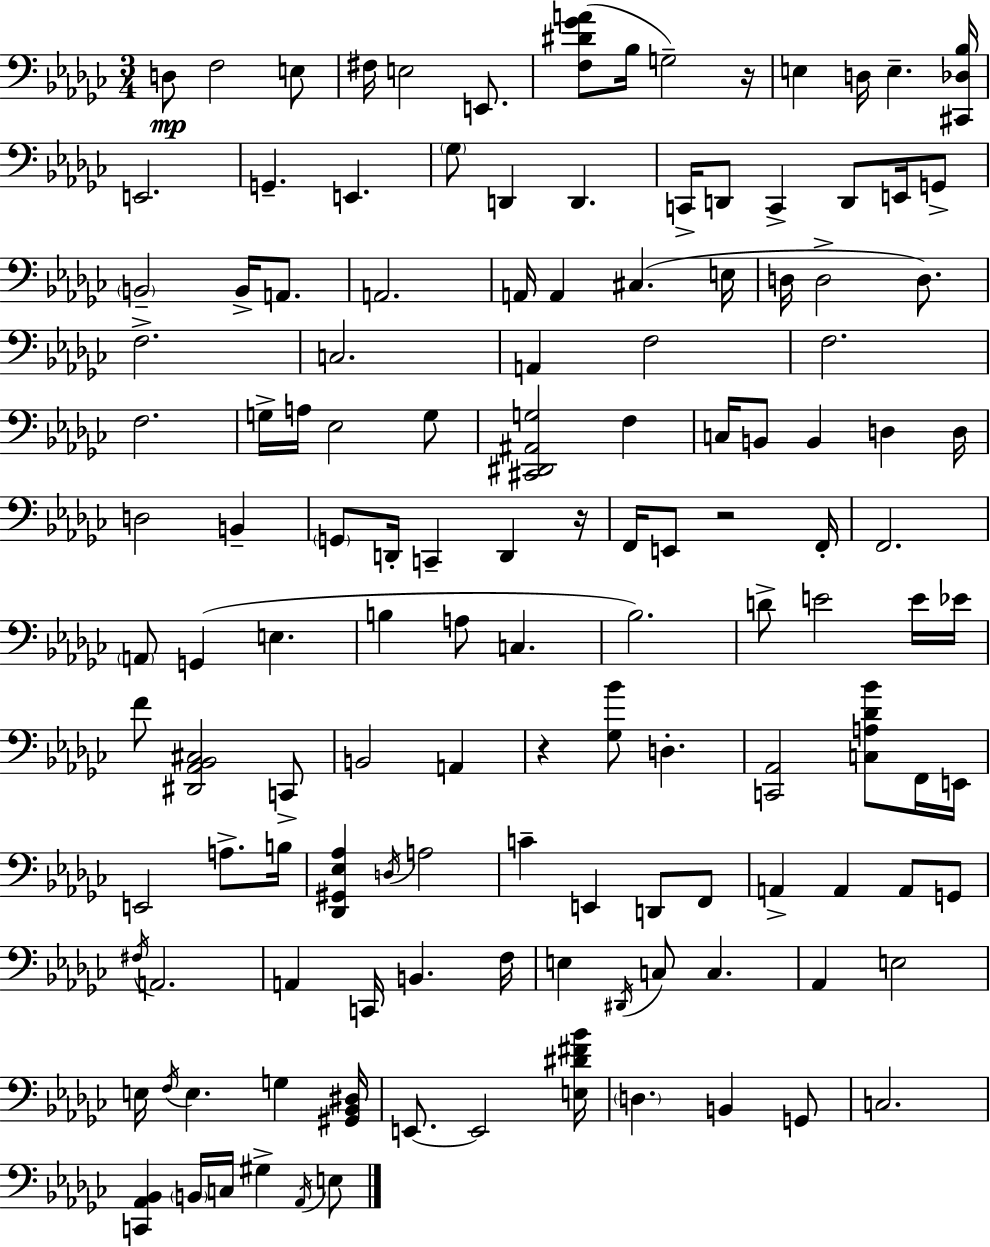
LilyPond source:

{
  \clef bass
  \numericTimeSignature
  \time 3/4
  \key ees \minor
  d8\mp f2 e8 | fis16 e2 e,8. | <f dis' ges' a'>8( bes16 g2--) r16 | e4 d16 e4.-- <cis, des bes>16 | \break e,2. | g,4.-- e,4. | \parenthesize ges8 d,4 d,4. | c,16-> d,8 c,4-> d,8 e,16 g,8-> | \break \parenthesize b,2-- b,16-> a,8. | a,2. | a,16 a,4 cis4.( e16 | d16 d2-> d8.) | \break f2.-> | c2. | a,4 f2 | f2. | \break f2. | g16-> a16 ees2 g8 | <cis, dis, ais, g>2 f4 | c16 b,8 b,4 d4 d16 | \break d2 b,4-- | \parenthesize g,8 d,16-. c,4-- d,4 r16 | f,16 e,8 r2 f,16-. | f,2. | \break \parenthesize a,8 g,4( e4. | b4 a8 c4. | bes2.) | d'8-> e'2 e'16 ees'16 | \break f'8 <dis, aes, bes, cis>2 c,8-> | b,2 a,4 | r4 <ges bes'>8 d4.-. | <c, aes,>2 <c a des' bes'>8 f,16 e,16 | \break e,2 a8.-> b16 | <des, gis, ees aes>4 \acciaccatura { d16 } a2 | c'4-- e,4 d,8 f,8 | a,4-> a,4 a,8 g,8 | \break \acciaccatura { fis16 } a,2. | a,4 c,16 b,4. f16 | e4 \acciaccatura { dis,16 } c8 c4. | aes,4 e2 | \break e16 \acciaccatura { f16 } e4. g4 <gis, bes, dis>16 | e,8.~ e,2 <e dis' fis' bes'>16 | \parenthesize d4. b,4 g,8 | c2. | \break <c, aes, bes,>4 \parenthesize b,16 c16 gis4-> \acciaccatura { aes,16 } e8 | \bar "|."
}